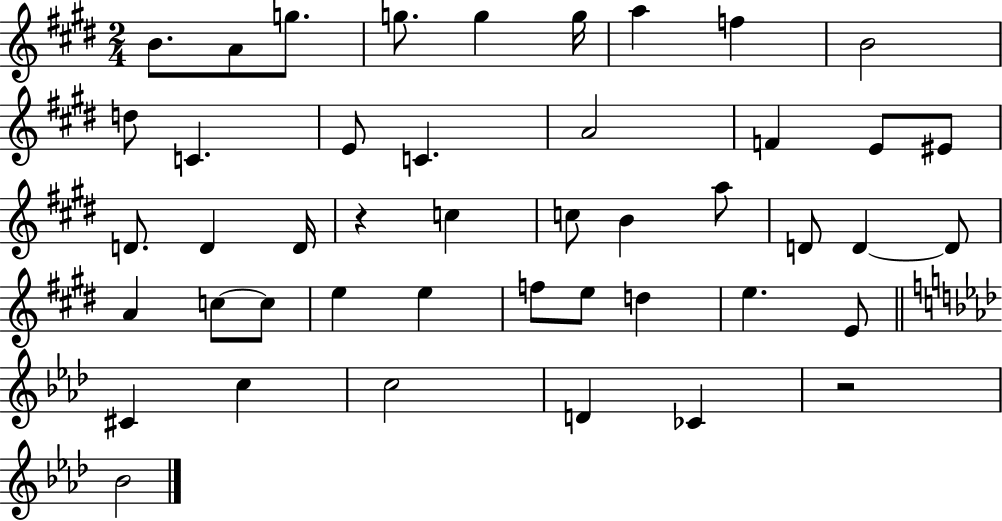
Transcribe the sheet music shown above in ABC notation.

X:1
T:
M:2/4
L:1/8
K:E
B3/2 A =g3/2 | =g3/2 =g2 =g/2 | a2 =f2 | B4 |
=d =C3 | E =C3 | A4 | =F2 E ^E |
=D3/2 =D2 =D/2 | z2 =c2 | =c B2 a | =D =D2- =D |
A2 =c- =c | e2 e2 | =f e =d2 | e3 E ||
K:Fm
^C2 =c2 | c4 | =D2 _C2 | z4 |
B4 |]